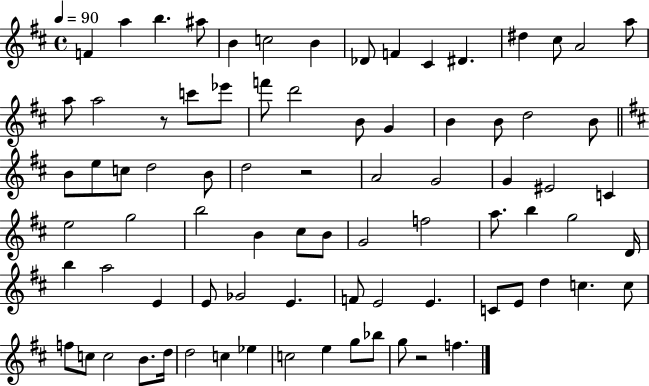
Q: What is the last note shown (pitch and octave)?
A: F5